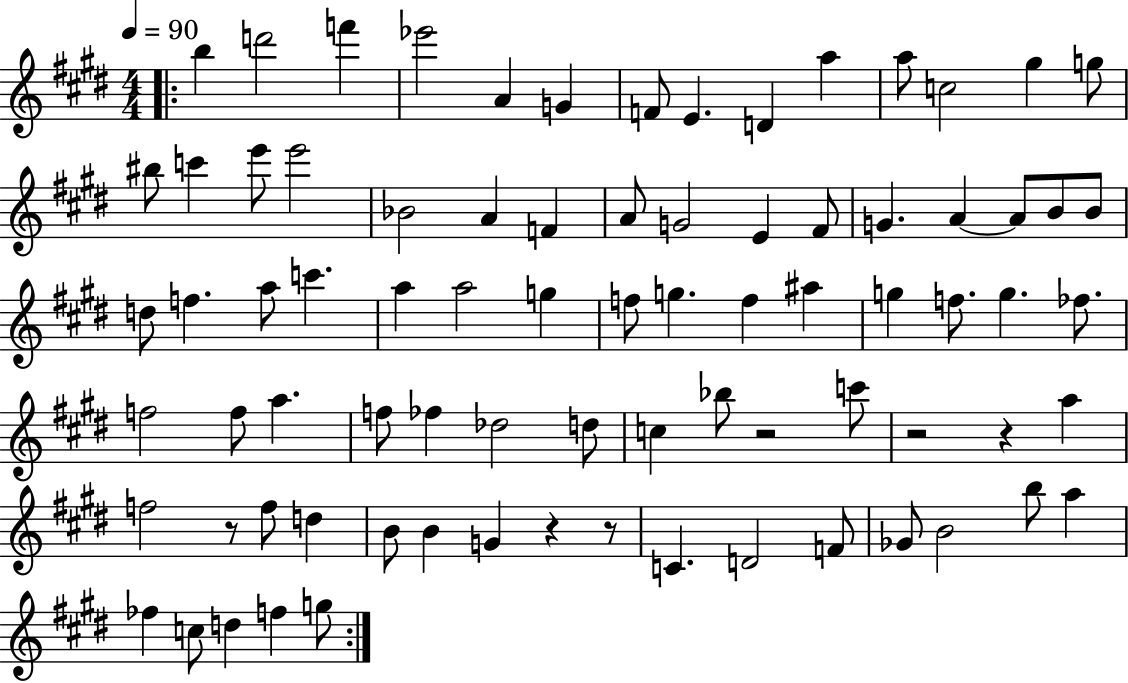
{
  \clef treble
  \numericTimeSignature
  \time 4/4
  \key e \major
  \tempo 4 = 90
  \repeat volta 2 { \bar ".|:" b''4 d'''2 f'''4 | ees'''2 a'4 g'4 | f'8 e'4. d'4 a''4 | a''8 c''2 gis''4 g''8 | \break bis''8 c'''4 e'''8 e'''2 | bes'2 a'4 f'4 | a'8 g'2 e'4 fis'8 | g'4. a'4~ a'8 b'8 b'8 | \break d''8 f''4. a''8 c'''4. | a''4 a''2 g''4 | f''8 g''4. f''4 ais''4 | g''4 f''8. g''4. fes''8. | \break f''2 f''8 a''4. | f''8 fes''4 des''2 d''8 | c''4 bes''8 r2 c'''8 | r2 r4 a''4 | \break f''2 r8 f''8 d''4 | b'8 b'4 g'4 r4 r8 | c'4. d'2 f'8 | ges'8 b'2 b''8 a''4 | \break fes''4 c''8 d''4 f''4 g''8 | }
}